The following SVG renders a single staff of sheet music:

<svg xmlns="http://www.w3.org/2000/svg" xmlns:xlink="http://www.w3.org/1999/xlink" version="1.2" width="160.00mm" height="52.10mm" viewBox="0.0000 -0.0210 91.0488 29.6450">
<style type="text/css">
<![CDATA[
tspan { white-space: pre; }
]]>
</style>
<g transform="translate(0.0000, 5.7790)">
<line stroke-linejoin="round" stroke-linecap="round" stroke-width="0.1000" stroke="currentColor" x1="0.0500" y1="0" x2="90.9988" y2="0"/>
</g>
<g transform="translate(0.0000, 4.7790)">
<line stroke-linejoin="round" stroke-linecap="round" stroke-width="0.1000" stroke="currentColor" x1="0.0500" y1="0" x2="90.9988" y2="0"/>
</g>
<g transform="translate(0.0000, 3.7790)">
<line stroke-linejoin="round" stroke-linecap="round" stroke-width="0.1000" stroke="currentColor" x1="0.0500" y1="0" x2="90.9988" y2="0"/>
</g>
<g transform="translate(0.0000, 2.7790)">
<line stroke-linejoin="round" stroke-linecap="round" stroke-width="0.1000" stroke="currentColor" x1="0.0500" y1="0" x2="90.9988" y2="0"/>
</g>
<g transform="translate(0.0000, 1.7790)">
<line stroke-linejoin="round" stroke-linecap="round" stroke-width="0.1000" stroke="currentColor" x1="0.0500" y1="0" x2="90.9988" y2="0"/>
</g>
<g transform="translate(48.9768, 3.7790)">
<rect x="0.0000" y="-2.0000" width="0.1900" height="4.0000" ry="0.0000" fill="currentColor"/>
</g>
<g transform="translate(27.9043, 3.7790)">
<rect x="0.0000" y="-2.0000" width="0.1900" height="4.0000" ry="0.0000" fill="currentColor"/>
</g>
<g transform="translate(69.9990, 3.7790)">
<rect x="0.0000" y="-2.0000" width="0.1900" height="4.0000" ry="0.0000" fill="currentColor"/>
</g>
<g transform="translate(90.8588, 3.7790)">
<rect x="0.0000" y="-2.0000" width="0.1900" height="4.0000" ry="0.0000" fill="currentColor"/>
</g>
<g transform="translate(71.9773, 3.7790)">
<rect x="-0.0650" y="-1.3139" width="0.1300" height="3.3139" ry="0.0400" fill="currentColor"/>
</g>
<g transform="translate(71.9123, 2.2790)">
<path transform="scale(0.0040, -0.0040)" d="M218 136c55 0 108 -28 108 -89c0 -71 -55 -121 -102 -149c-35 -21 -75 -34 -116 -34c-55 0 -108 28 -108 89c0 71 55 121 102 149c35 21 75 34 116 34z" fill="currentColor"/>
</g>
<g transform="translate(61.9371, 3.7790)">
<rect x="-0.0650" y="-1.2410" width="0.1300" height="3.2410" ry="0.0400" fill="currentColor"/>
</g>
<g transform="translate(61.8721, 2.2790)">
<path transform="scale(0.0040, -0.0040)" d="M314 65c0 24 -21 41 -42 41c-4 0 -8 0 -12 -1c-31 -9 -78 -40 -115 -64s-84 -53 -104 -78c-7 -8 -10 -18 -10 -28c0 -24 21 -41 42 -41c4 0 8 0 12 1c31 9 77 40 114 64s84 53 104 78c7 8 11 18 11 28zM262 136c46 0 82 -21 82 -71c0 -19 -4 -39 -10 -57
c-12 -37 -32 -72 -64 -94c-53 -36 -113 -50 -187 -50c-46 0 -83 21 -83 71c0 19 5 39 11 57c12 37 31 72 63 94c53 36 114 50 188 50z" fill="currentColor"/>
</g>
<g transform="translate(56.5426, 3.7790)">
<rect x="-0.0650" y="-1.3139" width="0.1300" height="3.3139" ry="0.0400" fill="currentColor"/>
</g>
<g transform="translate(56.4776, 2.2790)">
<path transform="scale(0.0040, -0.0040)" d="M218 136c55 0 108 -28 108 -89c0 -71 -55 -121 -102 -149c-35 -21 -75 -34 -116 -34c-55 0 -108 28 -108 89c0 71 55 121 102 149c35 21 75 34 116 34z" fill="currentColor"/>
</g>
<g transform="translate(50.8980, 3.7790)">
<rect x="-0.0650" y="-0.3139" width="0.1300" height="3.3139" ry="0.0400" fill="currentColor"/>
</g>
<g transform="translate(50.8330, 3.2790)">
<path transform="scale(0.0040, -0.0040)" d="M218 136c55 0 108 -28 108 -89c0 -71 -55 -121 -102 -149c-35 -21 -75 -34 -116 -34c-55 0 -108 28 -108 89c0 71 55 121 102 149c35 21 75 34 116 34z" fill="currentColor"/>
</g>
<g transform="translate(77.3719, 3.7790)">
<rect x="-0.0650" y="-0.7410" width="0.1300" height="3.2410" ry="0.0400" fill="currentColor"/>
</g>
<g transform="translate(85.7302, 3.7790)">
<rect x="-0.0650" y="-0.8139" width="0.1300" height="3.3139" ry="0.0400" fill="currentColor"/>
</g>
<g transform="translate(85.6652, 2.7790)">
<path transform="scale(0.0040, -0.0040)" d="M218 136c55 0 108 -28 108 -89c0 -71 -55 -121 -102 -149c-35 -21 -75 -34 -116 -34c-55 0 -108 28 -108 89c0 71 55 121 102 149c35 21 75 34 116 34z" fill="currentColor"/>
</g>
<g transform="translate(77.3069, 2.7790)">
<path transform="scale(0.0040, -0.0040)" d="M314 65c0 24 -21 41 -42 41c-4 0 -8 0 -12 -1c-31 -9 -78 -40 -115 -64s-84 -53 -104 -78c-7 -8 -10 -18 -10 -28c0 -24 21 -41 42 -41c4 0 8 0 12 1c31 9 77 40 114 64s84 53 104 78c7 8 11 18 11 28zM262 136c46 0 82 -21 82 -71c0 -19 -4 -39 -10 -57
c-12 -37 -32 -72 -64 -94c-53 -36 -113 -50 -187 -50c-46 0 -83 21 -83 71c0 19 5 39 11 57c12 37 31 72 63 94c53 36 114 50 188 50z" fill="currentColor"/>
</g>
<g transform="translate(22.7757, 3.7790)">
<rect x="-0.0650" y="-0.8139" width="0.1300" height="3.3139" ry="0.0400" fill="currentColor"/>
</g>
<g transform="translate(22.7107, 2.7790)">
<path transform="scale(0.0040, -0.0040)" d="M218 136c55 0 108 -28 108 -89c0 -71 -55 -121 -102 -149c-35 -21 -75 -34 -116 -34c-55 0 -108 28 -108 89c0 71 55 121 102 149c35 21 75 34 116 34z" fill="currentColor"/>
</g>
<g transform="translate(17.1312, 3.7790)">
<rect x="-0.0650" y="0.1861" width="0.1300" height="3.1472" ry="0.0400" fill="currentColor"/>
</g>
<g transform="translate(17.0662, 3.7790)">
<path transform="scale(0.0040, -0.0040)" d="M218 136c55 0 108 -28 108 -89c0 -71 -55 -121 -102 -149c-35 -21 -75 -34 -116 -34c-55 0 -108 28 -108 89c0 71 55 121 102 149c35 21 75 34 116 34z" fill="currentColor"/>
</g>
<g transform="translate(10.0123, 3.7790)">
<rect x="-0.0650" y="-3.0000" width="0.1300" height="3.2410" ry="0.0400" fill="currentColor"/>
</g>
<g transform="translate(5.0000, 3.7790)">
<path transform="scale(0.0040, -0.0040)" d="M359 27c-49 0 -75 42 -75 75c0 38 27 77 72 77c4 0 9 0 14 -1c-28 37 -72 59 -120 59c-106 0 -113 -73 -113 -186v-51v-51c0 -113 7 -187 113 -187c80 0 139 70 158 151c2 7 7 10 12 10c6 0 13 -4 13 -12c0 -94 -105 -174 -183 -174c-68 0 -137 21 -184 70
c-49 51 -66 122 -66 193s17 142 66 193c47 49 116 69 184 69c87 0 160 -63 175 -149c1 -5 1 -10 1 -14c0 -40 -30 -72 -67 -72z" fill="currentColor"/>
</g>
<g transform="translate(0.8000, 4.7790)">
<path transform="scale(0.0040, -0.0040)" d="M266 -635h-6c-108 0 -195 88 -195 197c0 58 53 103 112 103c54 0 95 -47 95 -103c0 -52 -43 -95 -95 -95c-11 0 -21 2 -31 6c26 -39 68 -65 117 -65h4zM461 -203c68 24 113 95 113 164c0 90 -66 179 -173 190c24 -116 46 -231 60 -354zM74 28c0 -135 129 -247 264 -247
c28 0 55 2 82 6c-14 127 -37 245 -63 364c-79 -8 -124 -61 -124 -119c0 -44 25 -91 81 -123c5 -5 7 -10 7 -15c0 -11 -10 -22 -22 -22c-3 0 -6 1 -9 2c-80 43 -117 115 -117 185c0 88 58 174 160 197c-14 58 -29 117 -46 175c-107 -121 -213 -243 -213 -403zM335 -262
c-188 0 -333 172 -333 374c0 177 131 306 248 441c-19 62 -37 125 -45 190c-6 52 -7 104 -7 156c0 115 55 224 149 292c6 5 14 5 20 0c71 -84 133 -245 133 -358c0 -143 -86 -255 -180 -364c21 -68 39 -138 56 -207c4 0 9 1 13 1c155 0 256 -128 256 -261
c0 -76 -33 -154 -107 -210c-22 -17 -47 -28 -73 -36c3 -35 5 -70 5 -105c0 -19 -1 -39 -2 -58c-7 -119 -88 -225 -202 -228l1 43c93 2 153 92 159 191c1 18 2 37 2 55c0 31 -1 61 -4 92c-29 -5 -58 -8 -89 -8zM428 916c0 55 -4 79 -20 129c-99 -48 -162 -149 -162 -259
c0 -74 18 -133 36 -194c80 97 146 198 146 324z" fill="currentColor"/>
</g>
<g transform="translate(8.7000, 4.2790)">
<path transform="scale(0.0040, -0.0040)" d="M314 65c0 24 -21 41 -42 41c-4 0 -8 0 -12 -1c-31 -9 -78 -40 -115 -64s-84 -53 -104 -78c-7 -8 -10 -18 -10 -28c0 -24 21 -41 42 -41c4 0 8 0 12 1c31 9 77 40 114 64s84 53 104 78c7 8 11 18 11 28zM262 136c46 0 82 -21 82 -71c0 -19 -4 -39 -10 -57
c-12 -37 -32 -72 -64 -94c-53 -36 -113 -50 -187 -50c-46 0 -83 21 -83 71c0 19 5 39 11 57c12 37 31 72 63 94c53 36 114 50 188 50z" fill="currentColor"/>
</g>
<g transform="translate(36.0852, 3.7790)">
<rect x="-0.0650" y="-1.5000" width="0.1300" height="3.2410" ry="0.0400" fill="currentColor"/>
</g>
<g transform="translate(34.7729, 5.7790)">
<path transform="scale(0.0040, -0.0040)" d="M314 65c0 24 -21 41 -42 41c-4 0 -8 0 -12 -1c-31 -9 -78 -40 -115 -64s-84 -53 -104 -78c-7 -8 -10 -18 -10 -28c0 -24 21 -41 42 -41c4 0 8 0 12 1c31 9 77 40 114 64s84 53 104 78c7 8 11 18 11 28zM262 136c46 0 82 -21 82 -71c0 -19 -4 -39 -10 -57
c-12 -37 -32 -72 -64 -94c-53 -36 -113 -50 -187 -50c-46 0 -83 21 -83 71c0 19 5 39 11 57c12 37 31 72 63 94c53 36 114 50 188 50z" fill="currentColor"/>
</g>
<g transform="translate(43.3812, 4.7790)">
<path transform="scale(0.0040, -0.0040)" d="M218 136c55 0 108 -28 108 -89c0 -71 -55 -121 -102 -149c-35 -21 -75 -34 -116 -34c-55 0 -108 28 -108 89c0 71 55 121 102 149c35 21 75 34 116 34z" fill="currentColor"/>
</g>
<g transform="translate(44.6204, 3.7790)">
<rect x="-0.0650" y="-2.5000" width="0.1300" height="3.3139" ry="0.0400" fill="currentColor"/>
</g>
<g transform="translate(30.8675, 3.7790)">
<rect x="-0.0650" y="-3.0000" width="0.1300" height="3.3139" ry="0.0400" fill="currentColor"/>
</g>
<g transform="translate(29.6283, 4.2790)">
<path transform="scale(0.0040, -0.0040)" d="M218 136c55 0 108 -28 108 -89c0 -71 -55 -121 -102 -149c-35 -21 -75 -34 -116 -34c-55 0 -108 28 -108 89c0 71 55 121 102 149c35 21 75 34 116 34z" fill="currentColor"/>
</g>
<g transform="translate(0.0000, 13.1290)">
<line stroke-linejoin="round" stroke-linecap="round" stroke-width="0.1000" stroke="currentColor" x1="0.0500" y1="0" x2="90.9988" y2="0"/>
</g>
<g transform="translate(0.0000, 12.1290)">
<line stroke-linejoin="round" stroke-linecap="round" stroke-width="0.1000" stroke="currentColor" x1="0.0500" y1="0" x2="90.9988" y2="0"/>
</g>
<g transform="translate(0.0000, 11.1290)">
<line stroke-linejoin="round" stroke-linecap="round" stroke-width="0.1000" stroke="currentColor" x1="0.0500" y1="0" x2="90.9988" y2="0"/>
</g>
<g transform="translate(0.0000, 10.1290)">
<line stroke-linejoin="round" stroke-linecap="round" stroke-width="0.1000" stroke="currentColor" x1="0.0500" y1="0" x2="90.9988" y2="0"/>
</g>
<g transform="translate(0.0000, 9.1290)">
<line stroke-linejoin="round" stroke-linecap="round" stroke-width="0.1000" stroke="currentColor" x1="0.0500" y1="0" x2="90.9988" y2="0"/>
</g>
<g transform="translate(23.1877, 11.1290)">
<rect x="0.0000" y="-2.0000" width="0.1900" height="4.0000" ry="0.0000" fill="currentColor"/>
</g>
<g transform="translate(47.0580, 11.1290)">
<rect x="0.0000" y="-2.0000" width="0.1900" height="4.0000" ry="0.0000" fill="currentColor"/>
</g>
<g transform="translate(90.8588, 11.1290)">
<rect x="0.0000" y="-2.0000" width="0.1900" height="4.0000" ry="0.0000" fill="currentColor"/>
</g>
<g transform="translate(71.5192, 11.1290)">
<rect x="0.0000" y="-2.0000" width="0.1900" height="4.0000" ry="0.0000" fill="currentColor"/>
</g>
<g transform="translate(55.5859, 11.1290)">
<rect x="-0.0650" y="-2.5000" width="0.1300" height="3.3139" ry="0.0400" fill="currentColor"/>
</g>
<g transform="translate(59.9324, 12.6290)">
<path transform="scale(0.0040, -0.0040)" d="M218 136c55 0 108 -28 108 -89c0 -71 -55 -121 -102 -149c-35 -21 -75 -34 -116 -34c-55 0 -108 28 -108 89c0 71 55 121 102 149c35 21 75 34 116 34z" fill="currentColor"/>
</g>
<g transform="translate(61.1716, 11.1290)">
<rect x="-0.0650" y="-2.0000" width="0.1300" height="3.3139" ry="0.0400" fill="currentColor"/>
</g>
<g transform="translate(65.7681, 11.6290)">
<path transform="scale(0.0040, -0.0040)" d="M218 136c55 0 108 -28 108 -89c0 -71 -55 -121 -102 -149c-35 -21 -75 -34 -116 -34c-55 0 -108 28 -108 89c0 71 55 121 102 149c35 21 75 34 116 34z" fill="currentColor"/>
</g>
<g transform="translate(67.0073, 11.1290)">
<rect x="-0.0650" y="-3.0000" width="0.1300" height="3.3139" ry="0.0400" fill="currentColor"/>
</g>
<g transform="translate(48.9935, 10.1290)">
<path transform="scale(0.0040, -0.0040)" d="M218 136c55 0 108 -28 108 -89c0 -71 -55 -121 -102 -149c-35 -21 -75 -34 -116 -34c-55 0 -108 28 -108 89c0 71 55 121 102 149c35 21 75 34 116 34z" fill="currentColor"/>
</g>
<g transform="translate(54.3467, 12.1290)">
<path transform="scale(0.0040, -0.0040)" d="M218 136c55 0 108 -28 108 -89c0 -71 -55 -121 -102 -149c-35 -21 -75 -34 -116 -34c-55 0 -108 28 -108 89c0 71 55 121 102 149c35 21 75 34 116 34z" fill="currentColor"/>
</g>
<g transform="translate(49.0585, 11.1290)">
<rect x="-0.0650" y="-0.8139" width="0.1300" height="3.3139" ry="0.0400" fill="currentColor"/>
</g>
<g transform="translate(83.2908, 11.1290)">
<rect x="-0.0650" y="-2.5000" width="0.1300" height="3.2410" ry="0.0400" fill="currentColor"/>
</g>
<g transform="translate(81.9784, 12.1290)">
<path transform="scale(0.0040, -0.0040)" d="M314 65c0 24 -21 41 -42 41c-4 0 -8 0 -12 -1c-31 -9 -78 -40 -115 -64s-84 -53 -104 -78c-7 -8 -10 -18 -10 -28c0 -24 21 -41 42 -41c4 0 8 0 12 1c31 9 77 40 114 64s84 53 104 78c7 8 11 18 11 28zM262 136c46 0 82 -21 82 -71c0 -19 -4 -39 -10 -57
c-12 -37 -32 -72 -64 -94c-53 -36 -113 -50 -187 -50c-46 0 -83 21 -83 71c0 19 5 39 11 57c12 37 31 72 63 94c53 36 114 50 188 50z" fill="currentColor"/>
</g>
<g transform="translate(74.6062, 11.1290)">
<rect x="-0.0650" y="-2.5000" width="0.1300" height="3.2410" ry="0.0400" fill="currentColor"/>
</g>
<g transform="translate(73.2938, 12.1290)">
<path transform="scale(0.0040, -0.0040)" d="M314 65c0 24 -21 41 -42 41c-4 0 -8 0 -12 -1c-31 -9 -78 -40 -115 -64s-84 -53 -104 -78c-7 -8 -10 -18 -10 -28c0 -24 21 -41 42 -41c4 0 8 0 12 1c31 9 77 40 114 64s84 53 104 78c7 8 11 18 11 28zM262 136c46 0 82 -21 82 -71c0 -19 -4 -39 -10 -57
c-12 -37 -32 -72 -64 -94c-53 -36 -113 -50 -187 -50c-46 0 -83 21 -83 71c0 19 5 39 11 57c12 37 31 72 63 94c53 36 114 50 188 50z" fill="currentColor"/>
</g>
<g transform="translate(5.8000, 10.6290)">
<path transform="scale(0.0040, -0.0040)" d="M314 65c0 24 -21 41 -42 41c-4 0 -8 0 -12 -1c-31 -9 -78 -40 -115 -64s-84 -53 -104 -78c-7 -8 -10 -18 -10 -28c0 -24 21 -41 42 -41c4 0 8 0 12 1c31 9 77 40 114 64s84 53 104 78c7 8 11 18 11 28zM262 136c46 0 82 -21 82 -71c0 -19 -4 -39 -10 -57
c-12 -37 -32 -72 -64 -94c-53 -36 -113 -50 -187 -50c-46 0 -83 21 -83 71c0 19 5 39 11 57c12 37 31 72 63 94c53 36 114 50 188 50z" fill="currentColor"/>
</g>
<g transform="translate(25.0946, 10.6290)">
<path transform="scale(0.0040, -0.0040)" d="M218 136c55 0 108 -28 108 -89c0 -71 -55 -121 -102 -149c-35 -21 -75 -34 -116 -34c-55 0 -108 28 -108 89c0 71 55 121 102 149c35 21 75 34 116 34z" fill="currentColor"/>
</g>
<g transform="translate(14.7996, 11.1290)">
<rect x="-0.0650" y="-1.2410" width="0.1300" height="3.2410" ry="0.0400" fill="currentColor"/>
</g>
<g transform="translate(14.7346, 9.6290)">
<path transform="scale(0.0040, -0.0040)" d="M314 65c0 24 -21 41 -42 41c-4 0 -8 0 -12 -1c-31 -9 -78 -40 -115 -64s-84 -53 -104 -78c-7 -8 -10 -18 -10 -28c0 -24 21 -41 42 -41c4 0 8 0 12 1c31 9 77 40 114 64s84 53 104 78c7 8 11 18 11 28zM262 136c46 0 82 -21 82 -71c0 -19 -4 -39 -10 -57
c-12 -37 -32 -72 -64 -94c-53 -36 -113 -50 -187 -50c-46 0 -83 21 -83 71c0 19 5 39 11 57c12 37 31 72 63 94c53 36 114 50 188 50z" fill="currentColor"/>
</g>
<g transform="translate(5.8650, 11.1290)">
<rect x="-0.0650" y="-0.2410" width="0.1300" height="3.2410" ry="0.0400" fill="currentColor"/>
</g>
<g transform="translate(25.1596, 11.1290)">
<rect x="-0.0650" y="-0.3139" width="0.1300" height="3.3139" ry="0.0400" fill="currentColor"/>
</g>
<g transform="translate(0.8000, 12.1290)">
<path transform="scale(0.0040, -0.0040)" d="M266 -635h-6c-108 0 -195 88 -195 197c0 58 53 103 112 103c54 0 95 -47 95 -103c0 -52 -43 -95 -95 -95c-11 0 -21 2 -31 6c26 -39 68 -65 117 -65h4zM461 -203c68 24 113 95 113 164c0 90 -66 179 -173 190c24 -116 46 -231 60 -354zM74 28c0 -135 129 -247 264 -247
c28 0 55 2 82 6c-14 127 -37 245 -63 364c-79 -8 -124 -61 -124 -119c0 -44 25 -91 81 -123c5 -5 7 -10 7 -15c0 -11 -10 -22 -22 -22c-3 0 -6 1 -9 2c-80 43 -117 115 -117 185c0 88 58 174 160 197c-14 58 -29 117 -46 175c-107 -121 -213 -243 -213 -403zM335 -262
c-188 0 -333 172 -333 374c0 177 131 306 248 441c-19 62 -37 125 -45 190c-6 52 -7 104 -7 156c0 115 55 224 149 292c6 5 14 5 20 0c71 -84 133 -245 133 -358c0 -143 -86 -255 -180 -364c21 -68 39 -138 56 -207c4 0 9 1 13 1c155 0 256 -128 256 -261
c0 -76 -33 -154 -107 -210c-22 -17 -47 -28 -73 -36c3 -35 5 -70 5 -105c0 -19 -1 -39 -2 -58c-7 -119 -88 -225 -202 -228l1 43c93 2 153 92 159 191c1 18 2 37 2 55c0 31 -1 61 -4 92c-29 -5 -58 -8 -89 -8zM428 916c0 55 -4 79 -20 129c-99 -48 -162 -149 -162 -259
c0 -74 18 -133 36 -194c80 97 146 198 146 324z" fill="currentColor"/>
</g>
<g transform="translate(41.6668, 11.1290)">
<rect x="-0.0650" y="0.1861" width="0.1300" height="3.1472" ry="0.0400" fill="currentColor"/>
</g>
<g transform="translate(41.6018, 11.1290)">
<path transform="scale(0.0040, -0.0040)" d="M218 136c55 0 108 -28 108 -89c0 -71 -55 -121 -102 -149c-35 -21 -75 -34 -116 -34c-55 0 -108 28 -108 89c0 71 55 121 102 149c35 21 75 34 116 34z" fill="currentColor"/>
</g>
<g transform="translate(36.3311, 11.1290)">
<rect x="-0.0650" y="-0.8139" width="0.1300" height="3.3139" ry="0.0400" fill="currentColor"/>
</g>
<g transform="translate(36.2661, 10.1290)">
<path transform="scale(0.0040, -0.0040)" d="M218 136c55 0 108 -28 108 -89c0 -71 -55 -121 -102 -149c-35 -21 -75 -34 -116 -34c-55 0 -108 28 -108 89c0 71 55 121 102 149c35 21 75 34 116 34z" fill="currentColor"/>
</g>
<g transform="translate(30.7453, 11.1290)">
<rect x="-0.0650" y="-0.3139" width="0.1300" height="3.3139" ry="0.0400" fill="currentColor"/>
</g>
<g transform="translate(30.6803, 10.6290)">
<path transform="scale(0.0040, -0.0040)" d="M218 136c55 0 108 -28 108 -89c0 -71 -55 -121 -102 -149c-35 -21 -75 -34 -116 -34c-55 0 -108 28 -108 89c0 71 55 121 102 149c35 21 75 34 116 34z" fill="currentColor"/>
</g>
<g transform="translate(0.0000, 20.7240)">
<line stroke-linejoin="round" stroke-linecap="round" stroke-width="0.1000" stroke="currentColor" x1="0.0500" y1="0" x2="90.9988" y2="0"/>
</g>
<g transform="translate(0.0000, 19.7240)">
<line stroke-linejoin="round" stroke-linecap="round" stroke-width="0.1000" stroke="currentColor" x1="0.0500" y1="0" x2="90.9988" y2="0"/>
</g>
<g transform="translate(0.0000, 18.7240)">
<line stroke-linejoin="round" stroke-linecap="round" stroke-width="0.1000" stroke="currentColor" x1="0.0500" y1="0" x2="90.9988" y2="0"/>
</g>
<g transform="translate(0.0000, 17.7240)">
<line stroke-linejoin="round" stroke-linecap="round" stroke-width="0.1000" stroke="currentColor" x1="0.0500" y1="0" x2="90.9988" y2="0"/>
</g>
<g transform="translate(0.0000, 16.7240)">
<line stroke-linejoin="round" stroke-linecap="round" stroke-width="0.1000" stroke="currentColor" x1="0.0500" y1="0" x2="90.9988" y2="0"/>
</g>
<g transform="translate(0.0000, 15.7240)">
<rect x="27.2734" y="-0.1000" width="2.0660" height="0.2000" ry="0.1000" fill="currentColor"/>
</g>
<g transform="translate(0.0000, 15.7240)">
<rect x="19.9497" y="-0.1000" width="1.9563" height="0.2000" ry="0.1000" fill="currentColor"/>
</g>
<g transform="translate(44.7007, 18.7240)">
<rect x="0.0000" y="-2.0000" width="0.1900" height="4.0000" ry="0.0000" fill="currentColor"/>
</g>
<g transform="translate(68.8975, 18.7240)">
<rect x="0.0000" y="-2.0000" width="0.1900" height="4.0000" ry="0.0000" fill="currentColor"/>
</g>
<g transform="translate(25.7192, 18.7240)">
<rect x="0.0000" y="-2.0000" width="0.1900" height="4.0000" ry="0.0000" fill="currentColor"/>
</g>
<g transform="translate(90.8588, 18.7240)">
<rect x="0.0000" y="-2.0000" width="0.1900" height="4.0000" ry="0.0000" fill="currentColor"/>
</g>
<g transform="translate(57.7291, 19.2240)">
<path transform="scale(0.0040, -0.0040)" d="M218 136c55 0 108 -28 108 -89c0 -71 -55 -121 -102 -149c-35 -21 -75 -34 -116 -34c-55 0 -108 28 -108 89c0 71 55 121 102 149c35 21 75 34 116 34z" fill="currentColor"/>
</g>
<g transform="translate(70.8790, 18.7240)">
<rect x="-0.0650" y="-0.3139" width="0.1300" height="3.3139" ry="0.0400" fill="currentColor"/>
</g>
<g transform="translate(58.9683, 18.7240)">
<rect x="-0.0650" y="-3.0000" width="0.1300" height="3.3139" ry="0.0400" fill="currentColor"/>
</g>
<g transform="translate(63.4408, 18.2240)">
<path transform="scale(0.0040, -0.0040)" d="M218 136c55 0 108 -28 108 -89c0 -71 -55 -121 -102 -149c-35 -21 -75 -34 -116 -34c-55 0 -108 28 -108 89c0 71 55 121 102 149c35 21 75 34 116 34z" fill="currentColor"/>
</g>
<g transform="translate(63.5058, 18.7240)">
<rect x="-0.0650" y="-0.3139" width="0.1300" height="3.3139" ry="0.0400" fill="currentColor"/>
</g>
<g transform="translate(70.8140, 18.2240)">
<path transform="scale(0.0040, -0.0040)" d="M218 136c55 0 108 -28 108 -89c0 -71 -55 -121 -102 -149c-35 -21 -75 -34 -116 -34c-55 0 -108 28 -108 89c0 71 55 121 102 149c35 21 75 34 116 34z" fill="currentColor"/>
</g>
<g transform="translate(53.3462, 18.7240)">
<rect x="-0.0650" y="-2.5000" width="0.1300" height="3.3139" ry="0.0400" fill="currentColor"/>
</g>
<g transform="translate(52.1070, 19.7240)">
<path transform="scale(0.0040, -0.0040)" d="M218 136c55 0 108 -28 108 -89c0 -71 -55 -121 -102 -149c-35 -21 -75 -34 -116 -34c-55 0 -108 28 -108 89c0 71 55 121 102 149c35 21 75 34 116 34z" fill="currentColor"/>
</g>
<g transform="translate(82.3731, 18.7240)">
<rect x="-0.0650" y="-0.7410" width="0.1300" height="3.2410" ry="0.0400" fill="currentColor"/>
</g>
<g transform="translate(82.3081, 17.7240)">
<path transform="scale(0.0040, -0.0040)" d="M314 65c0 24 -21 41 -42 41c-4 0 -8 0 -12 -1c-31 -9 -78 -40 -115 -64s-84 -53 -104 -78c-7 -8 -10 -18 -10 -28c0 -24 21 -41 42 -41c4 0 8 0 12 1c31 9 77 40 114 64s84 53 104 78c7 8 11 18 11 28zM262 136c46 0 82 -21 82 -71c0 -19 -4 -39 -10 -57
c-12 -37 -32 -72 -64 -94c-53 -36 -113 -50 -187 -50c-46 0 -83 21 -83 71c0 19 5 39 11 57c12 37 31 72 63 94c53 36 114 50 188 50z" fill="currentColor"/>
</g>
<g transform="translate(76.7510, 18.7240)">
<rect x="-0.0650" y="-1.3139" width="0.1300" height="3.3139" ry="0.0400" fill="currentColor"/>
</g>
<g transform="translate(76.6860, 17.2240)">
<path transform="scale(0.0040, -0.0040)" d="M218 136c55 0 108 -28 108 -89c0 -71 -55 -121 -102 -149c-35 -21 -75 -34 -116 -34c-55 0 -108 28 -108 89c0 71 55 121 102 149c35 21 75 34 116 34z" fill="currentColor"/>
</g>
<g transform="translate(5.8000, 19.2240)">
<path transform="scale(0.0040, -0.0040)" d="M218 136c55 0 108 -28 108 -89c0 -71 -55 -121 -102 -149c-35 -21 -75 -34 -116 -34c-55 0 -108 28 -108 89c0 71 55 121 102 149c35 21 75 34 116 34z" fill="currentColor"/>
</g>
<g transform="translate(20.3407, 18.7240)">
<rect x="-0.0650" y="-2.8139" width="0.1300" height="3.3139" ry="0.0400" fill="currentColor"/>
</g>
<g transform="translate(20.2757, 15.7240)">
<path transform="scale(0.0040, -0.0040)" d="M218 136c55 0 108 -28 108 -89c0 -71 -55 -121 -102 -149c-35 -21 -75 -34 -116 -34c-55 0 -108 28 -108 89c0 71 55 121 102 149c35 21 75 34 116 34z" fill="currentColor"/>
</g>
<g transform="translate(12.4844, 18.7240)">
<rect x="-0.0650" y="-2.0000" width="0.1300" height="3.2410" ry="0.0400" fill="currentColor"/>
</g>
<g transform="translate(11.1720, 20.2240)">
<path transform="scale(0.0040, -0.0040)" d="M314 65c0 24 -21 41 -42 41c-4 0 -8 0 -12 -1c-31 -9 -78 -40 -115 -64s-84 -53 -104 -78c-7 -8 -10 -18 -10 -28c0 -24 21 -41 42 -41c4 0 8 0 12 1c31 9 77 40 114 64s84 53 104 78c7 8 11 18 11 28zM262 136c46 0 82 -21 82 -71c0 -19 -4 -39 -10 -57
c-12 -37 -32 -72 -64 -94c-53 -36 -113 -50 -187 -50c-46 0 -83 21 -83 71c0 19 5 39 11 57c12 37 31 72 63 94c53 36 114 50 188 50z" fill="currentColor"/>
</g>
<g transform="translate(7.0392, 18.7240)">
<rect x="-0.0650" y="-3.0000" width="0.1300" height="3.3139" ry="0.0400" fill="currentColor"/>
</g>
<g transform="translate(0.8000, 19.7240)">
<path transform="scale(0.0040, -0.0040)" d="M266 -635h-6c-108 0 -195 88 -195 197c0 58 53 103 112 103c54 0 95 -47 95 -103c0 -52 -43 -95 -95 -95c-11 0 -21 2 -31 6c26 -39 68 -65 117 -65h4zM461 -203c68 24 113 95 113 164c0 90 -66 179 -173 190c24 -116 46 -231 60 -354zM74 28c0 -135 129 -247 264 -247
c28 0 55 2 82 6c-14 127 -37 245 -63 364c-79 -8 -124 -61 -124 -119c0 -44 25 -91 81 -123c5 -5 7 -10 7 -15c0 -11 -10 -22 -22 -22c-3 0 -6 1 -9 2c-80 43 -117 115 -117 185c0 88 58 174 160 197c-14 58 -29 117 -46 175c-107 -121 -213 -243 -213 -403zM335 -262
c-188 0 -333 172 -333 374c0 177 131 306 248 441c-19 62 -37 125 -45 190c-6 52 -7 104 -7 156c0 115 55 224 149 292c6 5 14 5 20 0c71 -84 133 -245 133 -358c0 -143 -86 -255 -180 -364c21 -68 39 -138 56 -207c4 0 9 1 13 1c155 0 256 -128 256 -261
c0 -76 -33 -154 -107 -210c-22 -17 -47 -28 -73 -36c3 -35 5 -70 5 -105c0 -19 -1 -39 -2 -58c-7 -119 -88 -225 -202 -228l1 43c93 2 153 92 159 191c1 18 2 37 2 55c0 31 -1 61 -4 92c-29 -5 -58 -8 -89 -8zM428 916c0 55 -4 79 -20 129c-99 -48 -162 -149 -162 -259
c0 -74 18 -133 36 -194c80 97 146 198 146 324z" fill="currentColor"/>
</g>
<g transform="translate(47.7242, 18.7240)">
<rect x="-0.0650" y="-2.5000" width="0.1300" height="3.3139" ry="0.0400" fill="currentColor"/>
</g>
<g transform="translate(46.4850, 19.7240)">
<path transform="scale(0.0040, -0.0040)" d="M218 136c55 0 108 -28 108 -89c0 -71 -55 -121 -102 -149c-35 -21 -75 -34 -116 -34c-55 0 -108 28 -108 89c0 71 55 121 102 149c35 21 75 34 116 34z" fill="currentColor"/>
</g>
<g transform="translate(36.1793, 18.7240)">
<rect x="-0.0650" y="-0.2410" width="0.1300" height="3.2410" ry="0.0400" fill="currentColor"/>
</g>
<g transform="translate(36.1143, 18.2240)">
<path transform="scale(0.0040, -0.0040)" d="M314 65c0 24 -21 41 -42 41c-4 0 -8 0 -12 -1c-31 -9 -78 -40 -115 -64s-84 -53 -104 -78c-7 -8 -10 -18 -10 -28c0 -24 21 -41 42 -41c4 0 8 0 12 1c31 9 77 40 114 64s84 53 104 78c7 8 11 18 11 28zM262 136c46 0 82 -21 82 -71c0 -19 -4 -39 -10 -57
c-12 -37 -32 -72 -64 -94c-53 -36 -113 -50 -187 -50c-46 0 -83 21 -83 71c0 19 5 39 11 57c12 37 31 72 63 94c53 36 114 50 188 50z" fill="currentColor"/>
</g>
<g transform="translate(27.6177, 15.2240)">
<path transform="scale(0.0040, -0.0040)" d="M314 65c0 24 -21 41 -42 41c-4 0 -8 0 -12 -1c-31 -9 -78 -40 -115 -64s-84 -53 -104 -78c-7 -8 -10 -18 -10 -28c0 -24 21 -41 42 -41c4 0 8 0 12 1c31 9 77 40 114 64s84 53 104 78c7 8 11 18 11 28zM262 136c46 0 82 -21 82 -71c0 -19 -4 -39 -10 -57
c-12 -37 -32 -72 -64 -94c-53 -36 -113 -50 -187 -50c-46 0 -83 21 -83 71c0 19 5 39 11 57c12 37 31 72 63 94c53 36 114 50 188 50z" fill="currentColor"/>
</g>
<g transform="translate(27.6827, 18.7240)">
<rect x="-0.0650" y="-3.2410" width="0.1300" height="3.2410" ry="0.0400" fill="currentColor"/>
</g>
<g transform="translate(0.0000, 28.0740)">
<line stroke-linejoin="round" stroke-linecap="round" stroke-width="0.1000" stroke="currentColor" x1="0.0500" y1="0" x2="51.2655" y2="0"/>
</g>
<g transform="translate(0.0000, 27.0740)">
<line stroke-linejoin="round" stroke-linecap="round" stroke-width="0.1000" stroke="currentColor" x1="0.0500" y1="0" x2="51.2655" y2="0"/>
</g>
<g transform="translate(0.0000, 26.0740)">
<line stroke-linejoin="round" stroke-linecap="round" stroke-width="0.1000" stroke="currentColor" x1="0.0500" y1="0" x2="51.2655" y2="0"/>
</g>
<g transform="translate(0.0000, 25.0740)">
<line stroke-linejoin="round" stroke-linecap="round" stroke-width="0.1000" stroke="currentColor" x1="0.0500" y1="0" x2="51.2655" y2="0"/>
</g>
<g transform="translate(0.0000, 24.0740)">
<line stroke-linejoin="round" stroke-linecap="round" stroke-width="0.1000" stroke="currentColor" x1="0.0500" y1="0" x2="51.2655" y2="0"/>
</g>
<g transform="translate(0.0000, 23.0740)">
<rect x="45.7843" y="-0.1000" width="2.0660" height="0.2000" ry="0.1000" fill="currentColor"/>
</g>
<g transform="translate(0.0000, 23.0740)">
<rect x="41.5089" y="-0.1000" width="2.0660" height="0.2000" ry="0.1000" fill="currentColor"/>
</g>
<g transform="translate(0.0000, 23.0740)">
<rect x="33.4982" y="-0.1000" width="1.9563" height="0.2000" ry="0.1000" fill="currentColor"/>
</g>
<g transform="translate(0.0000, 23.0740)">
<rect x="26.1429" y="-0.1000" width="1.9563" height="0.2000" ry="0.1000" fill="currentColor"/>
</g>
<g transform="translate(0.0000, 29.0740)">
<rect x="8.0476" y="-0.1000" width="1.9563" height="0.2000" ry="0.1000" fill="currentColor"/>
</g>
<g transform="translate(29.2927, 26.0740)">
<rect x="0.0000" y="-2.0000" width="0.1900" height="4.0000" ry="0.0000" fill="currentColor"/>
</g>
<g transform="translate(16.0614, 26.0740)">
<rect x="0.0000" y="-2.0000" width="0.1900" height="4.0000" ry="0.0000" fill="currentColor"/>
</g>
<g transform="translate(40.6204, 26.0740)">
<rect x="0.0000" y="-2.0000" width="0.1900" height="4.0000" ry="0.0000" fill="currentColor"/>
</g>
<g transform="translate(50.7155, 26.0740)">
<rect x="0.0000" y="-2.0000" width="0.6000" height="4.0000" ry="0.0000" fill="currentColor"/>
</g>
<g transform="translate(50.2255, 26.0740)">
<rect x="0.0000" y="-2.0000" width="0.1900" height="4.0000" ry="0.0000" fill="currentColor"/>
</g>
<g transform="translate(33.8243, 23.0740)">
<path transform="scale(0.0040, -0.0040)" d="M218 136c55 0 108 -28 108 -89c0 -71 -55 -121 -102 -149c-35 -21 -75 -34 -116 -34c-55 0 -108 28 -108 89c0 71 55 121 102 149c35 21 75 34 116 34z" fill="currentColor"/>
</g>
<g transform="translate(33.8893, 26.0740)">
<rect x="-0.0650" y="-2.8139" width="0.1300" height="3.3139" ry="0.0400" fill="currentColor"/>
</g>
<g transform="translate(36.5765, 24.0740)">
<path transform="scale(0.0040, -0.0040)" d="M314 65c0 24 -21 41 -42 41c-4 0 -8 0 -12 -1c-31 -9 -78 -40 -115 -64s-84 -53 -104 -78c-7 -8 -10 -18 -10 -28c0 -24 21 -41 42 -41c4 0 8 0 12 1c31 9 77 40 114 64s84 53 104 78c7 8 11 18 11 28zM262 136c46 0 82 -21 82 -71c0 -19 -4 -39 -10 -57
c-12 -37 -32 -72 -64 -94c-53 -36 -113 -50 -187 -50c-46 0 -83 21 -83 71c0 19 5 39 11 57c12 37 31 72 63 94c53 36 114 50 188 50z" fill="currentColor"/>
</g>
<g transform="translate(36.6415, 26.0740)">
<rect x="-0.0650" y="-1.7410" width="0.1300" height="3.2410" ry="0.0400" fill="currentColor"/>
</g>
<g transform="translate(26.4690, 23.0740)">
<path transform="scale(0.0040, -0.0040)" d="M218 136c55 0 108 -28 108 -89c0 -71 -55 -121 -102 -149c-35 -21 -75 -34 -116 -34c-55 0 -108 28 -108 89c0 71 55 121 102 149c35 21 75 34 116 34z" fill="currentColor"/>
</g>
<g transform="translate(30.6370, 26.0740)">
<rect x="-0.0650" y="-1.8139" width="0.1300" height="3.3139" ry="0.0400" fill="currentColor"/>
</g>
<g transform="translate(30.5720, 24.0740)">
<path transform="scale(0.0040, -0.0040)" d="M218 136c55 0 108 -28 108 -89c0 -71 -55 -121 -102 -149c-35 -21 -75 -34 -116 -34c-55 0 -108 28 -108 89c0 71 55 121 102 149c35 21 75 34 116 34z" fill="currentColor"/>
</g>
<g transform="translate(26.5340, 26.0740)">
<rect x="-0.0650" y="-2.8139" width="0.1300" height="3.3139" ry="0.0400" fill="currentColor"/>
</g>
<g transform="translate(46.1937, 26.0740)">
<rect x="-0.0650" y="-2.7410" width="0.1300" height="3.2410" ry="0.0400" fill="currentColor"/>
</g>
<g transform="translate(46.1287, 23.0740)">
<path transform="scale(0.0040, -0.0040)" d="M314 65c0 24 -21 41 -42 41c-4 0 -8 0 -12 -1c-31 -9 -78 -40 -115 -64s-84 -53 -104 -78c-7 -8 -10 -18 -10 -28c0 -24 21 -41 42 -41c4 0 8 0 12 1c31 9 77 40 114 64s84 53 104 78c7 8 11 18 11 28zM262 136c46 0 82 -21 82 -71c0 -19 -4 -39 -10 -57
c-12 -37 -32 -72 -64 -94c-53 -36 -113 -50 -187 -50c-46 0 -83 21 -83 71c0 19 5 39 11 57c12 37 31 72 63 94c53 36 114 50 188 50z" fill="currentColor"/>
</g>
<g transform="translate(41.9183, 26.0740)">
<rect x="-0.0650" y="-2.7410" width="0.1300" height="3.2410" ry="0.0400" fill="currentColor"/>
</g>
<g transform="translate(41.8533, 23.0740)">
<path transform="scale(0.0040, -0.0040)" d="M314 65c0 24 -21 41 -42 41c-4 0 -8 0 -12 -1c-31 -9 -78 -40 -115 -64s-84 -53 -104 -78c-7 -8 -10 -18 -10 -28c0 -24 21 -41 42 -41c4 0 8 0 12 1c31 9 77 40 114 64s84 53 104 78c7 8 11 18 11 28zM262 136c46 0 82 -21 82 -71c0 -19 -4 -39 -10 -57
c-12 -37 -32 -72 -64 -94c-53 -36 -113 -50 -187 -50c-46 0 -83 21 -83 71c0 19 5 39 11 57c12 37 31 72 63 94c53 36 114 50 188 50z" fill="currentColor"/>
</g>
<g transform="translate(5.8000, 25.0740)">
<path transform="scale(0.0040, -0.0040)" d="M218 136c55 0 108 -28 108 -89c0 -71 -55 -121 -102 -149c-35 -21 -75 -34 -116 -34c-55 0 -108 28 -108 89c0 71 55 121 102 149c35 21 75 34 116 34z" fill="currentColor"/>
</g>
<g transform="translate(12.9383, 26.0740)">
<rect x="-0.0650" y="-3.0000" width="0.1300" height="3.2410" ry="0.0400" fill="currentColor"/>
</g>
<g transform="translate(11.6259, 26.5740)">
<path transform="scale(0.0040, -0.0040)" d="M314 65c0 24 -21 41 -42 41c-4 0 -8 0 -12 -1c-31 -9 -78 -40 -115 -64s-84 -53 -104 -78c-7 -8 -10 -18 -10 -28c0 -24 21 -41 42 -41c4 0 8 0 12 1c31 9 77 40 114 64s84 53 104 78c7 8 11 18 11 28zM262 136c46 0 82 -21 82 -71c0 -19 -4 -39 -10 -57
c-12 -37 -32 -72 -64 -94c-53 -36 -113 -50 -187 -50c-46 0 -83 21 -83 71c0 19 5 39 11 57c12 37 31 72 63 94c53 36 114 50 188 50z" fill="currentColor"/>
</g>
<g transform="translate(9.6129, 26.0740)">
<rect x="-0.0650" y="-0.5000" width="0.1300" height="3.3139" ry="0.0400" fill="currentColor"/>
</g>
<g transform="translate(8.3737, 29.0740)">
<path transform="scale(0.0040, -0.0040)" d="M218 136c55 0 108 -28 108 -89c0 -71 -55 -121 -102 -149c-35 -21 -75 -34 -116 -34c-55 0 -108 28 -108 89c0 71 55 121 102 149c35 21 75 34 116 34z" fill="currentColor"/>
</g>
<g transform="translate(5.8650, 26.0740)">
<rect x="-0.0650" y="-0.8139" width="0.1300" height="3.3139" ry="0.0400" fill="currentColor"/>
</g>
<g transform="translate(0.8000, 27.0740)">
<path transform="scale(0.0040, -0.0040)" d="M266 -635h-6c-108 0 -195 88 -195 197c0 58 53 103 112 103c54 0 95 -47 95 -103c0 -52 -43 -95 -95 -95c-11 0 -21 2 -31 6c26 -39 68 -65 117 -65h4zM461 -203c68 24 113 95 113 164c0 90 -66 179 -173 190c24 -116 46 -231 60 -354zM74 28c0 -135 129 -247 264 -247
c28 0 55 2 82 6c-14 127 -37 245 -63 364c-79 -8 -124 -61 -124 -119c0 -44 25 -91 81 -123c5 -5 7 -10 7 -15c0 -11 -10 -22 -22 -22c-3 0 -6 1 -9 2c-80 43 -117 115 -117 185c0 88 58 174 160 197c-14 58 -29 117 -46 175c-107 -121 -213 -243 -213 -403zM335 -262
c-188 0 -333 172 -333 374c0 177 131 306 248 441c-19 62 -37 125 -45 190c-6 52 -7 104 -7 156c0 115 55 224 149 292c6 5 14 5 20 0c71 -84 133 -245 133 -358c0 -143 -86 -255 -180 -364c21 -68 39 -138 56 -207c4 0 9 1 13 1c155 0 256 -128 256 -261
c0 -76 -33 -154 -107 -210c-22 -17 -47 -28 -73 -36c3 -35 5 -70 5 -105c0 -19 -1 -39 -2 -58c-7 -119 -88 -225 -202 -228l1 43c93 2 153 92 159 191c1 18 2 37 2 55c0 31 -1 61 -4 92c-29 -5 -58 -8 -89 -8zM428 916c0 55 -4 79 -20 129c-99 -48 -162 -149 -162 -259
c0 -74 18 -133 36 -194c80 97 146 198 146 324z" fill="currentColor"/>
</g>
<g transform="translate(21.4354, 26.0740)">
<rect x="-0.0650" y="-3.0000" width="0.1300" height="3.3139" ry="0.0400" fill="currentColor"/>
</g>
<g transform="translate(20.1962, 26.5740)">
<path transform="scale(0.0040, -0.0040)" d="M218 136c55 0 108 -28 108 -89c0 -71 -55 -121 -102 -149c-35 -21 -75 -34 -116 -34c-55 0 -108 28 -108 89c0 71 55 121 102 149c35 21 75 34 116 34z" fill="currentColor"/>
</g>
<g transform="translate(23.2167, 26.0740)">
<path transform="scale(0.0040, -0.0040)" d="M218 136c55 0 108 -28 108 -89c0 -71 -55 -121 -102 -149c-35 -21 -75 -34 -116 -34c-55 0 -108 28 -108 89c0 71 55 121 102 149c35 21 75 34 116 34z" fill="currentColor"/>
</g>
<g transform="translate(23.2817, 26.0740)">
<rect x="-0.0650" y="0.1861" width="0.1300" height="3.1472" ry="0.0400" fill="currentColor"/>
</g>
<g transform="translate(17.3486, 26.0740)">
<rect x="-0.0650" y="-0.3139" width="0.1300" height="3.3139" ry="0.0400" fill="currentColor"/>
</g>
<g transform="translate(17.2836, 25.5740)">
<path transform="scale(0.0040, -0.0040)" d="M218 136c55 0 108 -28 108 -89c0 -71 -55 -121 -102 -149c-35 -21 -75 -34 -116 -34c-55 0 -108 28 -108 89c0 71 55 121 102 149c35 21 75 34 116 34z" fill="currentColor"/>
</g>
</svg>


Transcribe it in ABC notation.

X:1
T:
M:C
L:1/8
K:C
A4 B2 d2 | A2 E4 G2 | c2 e2 e4 | e2 d4 d2 |
c4 e4 | c2 c2 d2 B2 | d2 G2 F2 A2 | G4 G4 |
A2 F4 a2 | b4 c4 | G2 G2 A2 c2 | c2 e2 d4 |
d2 C2 A4 | c2 A2 B2 a2 | f2 a2 f4 | a4 a4 |]